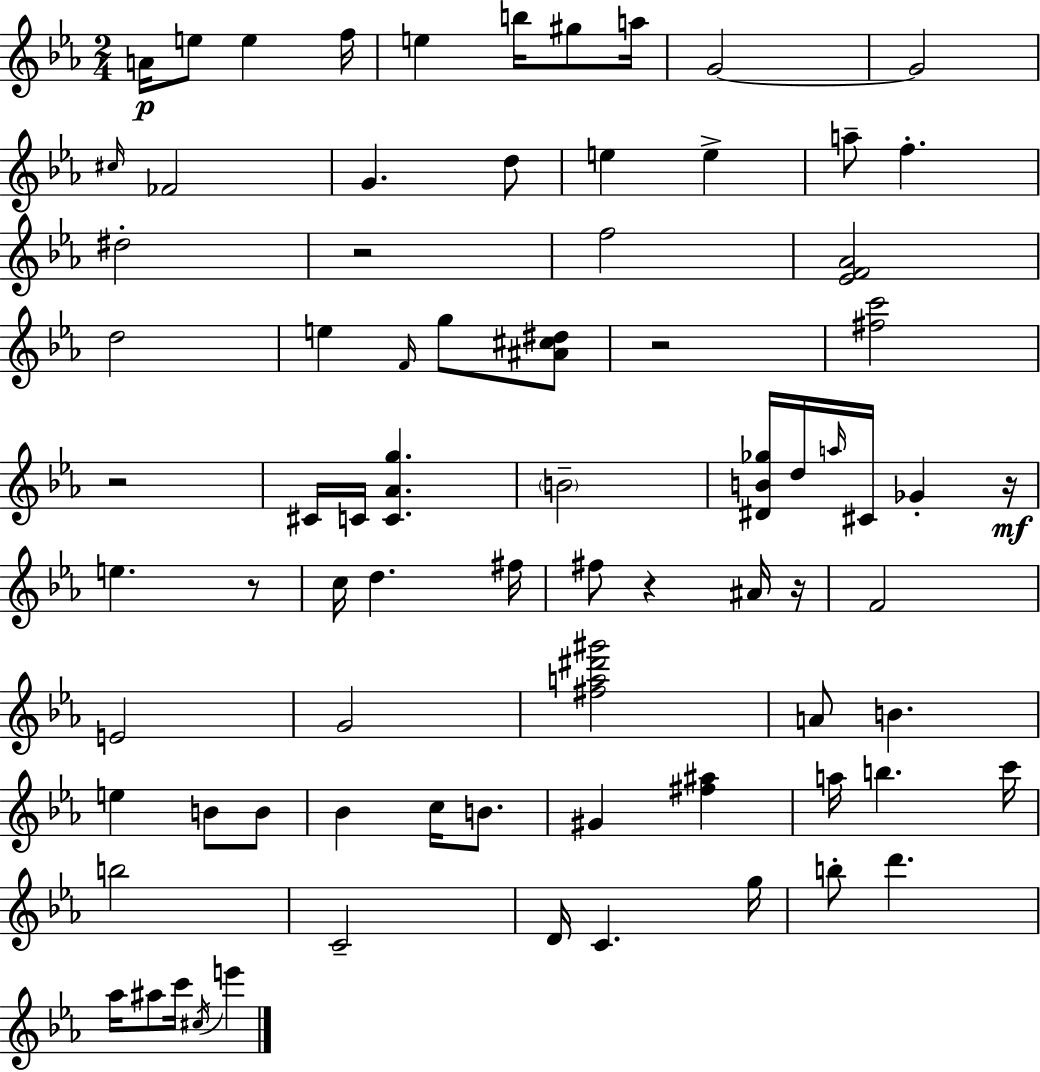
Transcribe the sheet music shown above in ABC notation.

X:1
T:
M:2/4
L:1/8
K:Cm
!p!=A/2 =e =e2 f/2 | =e2 =b/2 ^g =a/2 | G4- | G4 |
{^c/2} _F4 | G3 d | =e2 !accent!=e2 | !tenuto!=a .f3 |
.^d4 | z4 | f4 | [EFA]4 |
d4 | =e2 {F/2} g [^A^c^d] | z4 | [^fc']4 |
z4 | ^C/2 =C/2 [=CAg]3 | !tenuto!=B4 | [^D=B_g]/2 =d/2 {=a/2} ^C/2 ._G2 !mf!z/2 |
=e3 z | c/2 d3 ^f/2 | ^f z2 ^A/2 z/2 | F4 |
=E4 | G4 | [^f=a^d'^g']4 | =A =B3 |
=e2 =B =B | B2 c/2 =B3/2 | ^G2 [^f^a]2 | =a/2 =b3 c'/2 |
=b4 | !tenuto!C4 | D/2 C3 g/2 | .=b d'3 |
a/2 ^a c'/2 {/^c/2} =e'2 |]